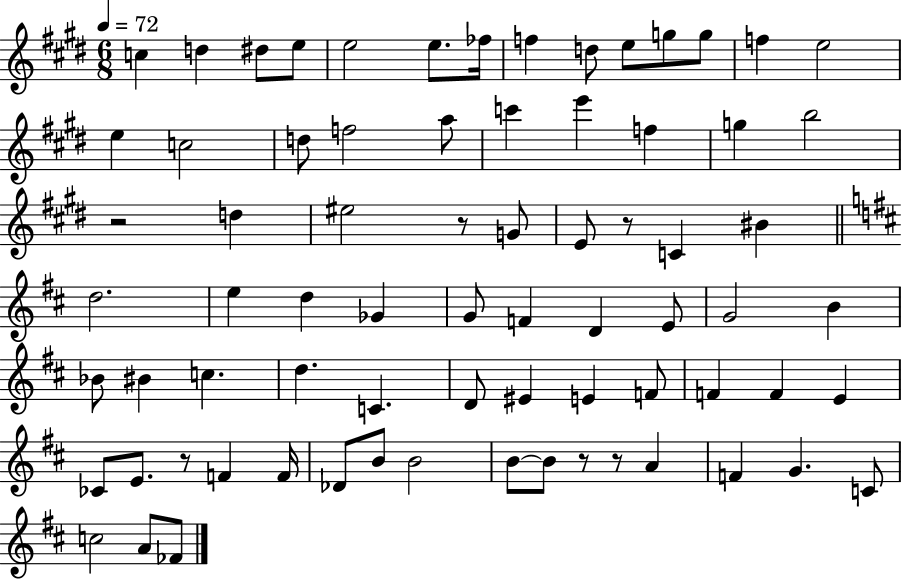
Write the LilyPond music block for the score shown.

{
  \clef treble
  \numericTimeSignature
  \time 6/8
  \key e \major
  \tempo 4 = 72
  c''4 d''4 dis''8 e''8 | e''2 e''8. fes''16 | f''4 d''8 e''8 g''8 g''8 | f''4 e''2 | \break e''4 c''2 | d''8 f''2 a''8 | c'''4 e'''4 f''4 | g''4 b''2 | \break r2 d''4 | eis''2 r8 g'8 | e'8 r8 c'4 bis'4 | \bar "||" \break \key b \minor d''2. | e''4 d''4 ges'4 | g'8 f'4 d'4 e'8 | g'2 b'4 | \break bes'8 bis'4 c''4. | d''4. c'4. | d'8 eis'4 e'4 f'8 | f'4 f'4 e'4 | \break ces'8 e'8. r8 f'4 f'16 | des'8 b'8 b'2 | b'8~ b'8 r8 r8 a'4 | f'4 g'4. c'8 | \break c''2 a'8 fes'8 | \bar "|."
}